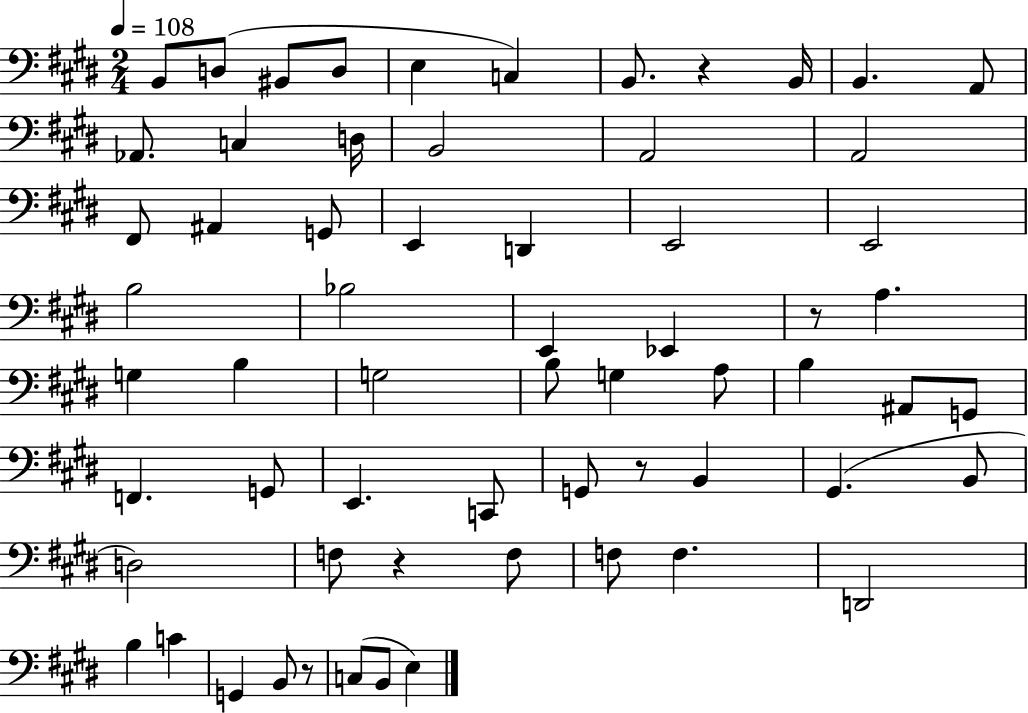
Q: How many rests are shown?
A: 5